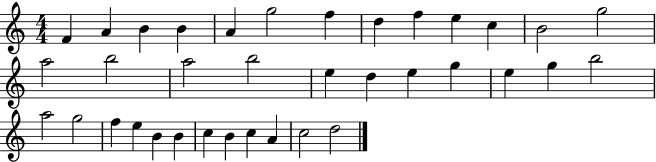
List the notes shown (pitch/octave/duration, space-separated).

F4/q A4/q B4/q B4/q A4/q G5/h F5/q D5/q F5/q E5/q C5/q B4/h G5/h A5/h B5/h A5/h B5/h E5/q D5/q E5/q G5/q E5/q G5/q B5/h A5/h G5/h F5/q E5/q B4/q B4/q C5/q B4/q C5/q A4/q C5/h D5/h